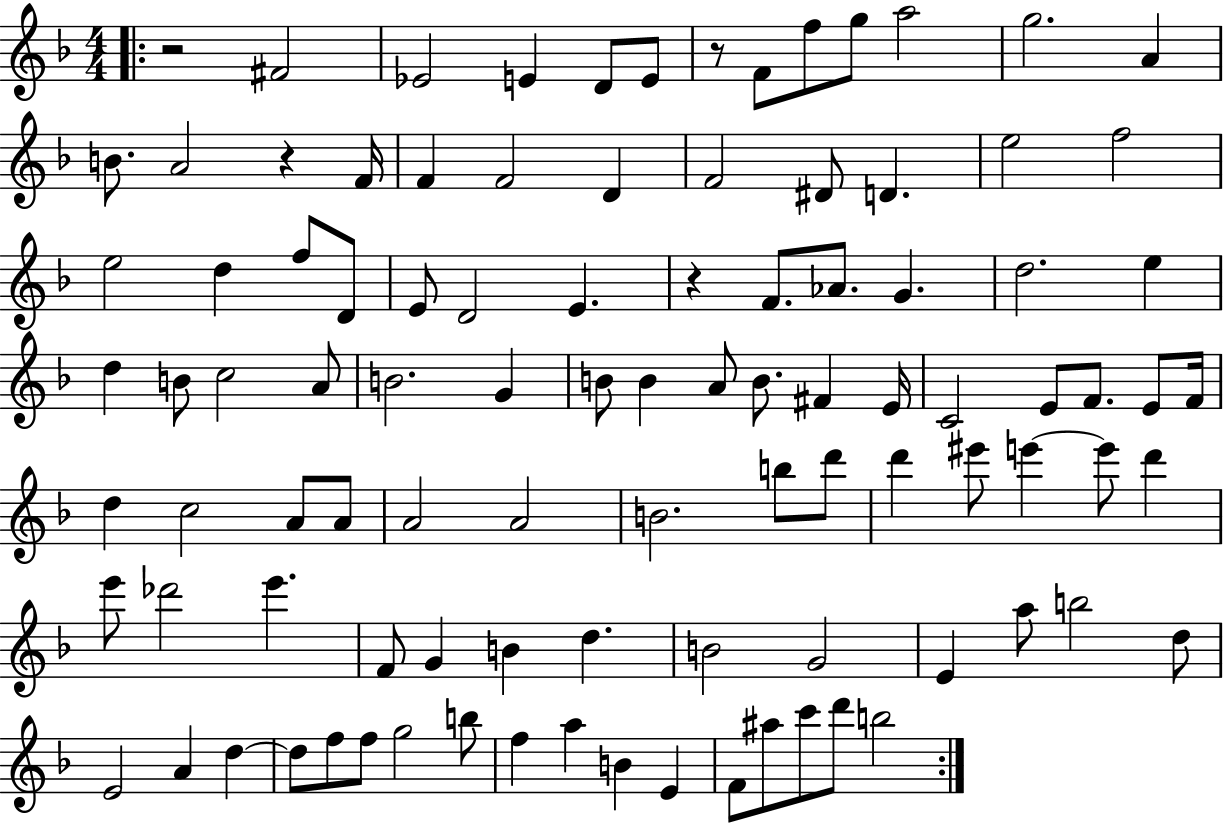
X:1
T:
M:4/4
L:1/8
K:F
|: z4 ^F4 | _E4 =E2 D =E | z F f g a4 | g6 A2 |
=B3/2 A4 z2 F/2 | F2 F4 D2 | F4 ^D =D3 | e4 f4 |
e4 d2 f D | E D4 E3 | z2 F3/2 _A3/2 G3 | d6 e2 |
d2 =B c4 A | =B6 G2 | =B =B2 A =B3/2 ^F2 E/2 | C4 E F3/2 E F/2 |
d2 c4 A A | A4 A4 | =B6 =b d' | d'2 ^e' =e'2- =e' d'2 |
e' _d'4 e'3 | F G2 =B2 d3 | =B4 G4 | E2 a =b4 d |
E4 A2 d2- | d f f g4 =b | f2 a2 =B2 E2 | F ^a c' d' =b4 :|